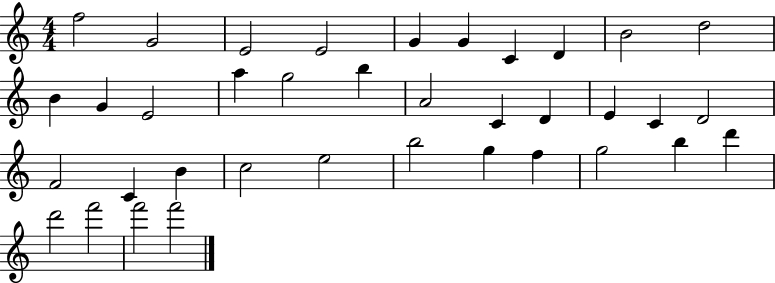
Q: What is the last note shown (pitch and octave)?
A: F6